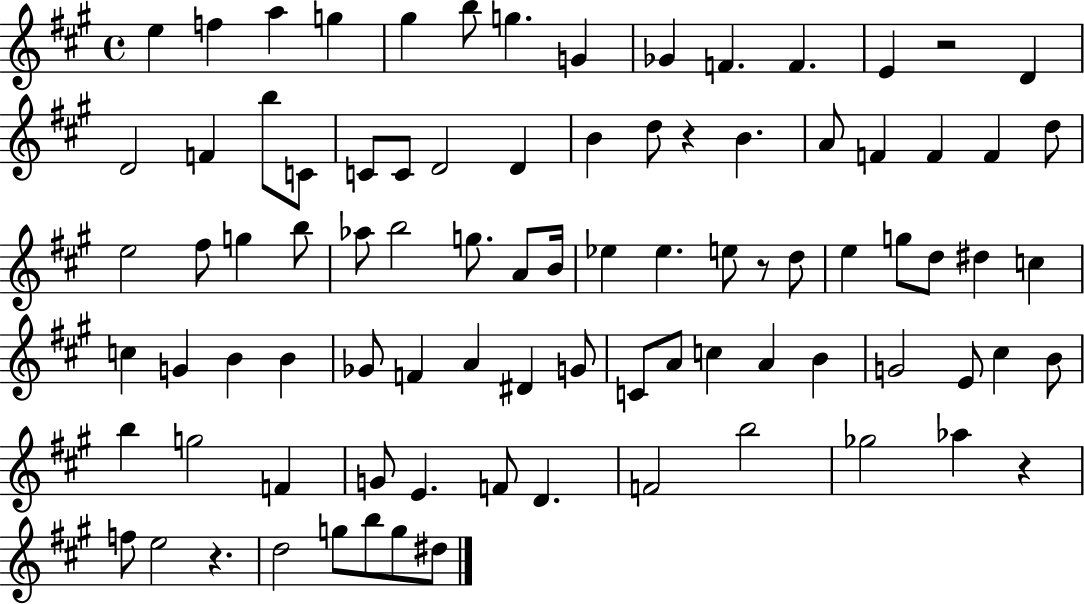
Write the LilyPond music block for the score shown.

{
  \clef treble
  \time 4/4
  \defaultTimeSignature
  \key a \major
  e''4 f''4 a''4 g''4 | gis''4 b''8 g''4. g'4 | ges'4 f'4. f'4. | e'4 r2 d'4 | \break d'2 f'4 b''8 c'8 | c'8 c'8 d'2 d'4 | b'4 d''8 r4 b'4. | a'8 f'4 f'4 f'4 d''8 | \break e''2 fis''8 g''4 b''8 | aes''8 b''2 g''8. a'8 b'16 | ees''4 ees''4. e''8 r8 d''8 | e''4 g''8 d''8 dis''4 c''4 | \break c''4 g'4 b'4 b'4 | ges'8 f'4 a'4 dis'4 g'8 | c'8 a'8 c''4 a'4 b'4 | g'2 e'8 cis''4 b'8 | \break b''4 g''2 f'4 | g'8 e'4. f'8 d'4. | f'2 b''2 | ges''2 aes''4 r4 | \break f''8 e''2 r4. | d''2 g''8 b''8 g''8 dis''8 | \bar "|."
}